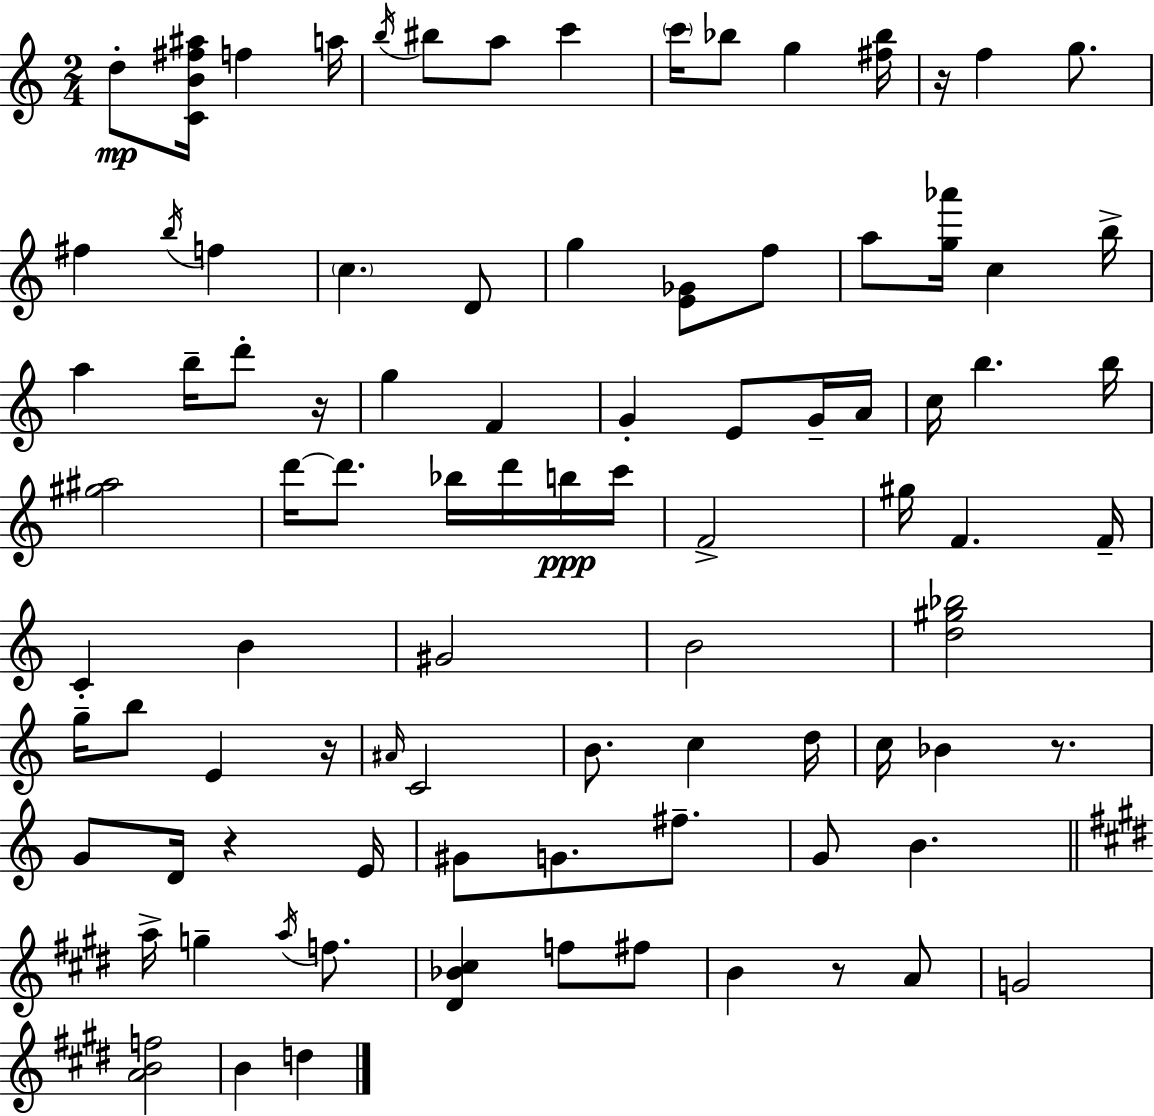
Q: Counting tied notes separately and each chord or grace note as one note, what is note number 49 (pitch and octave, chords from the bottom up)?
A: F4